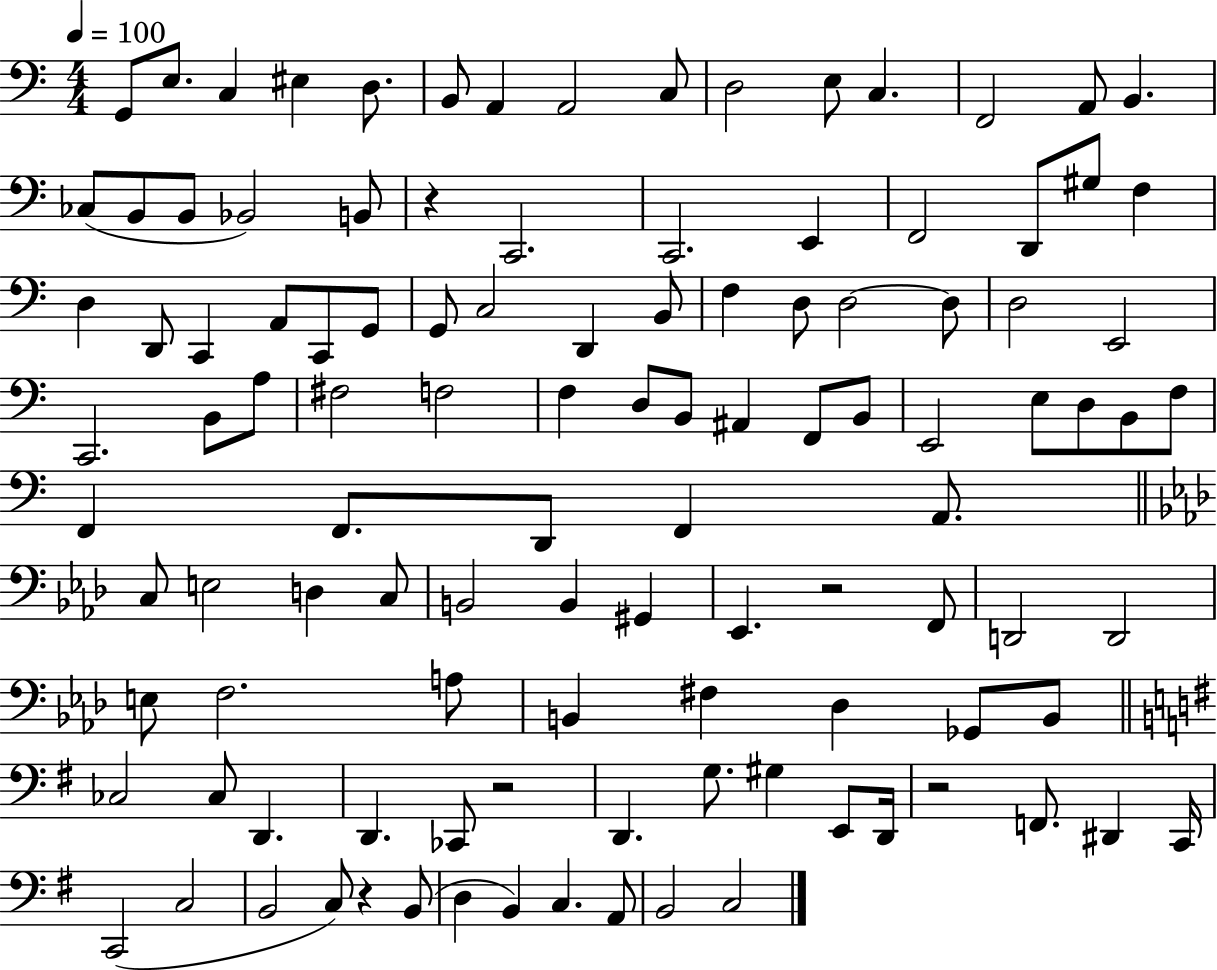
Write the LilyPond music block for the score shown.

{
  \clef bass
  \numericTimeSignature
  \time 4/4
  \key c \major
  \tempo 4 = 100
  g,8 e8. c4 eis4 d8. | b,8 a,4 a,2 c8 | d2 e8 c4. | f,2 a,8 b,4. | \break ces8( b,8 b,8 bes,2) b,8 | r4 c,2. | c,2. e,4 | f,2 d,8 gis8 f4 | \break d4 d,8 c,4 a,8 c,8 g,8 | g,8 c2 d,4 b,8 | f4 d8 d2~ d8 | d2 e,2 | \break c,2. b,8 a8 | fis2 f2 | f4 d8 b,8 ais,4 f,8 b,8 | e,2 e8 d8 b,8 f8 | \break f,4 f,8. d,8 f,4 a,8. | \bar "||" \break \key f \minor c8 e2 d4 c8 | b,2 b,4 gis,4 | ees,4. r2 f,8 | d,2 d,2 | \break e8 f2. a8 | b,4 fis4 des4 ges,8 b,8 | \bar "||" \break \key g \major ces2 ces8 d,4. | d,4. ces,8 r2 | d,4. g8. gis4 e,8 d,16 | r2 f,8. dis,4 c,16 | \break c,2( c2 | b,2 c8) r4 b,8( | d4 b,4) c4. a,8 | b,2 c2 | \break \bar "|."
}